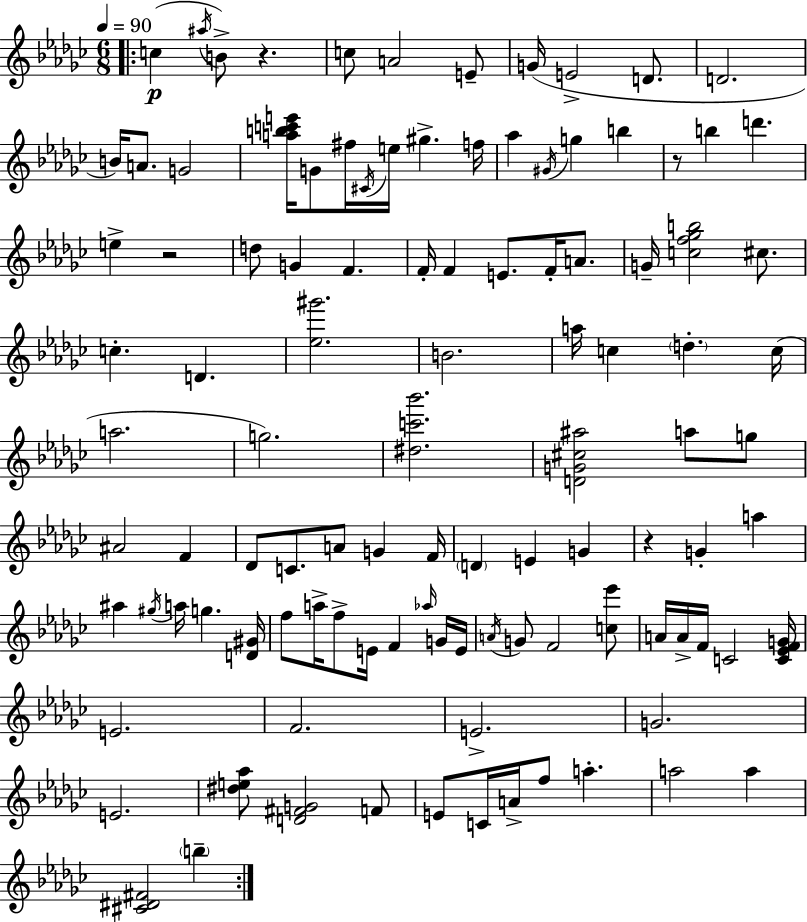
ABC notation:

X:1
T:
M:6/8
L:1/8
Q:1/4=90
K:Ebm
|: (!p!=c2 {/^a/2} !accent!=B) z3 | =c =A4 !tenuto!=E | (=G/2 !accent!=E4 =D3/2 | =D6 |
=B/2) =A3/2 =G4 | [=a=b=c'=e']/2 =G ^f/2 {/^C/2} =e/2 !accent!^g3 =f/2 | a2 {/^G/2} =g2 =b2 | z =b2 =d'3 |
!accent!=e2 z4 | =d =G2 F3 | .F/2 F2 =E3/2 .F/2 =A3/2 | !tenuto!=G/2 [=cf_g=b]4 ^c3/2 |
.=c3 =D3 | [e^g']6 | =B6 | =a/2 =c2 .=d3 (=c/2 |
=a6 | =g6) | [^d=c'b']6 | [=D=G^c^a]4 =a =g |
^A4 F2 | D =C3/2 =A =G2 F/2 | =D2 =E2 =G2 | z2 .=G2 =a2 |
^a2 {/^g/2} =a/2 =g3 [=D^G]/2 | f !accent!=a/2 !accent!f =E/2 F2 {_a/2} =G/2 =E/2 | {/=A/2} =G F4 [=ce'] | =A/2 !accent!=A/2 F/2 =C4 [=CEF=G]/2 |
=E6 | F6 | !accent!=E6 | =G6 |
=E6 | [^d=ea] [=D^F=G]4 =F | =E =C/2 !accent!=A/2 f .=a3 | =a4 =a2 |
[^C^D^F]4 !tenuto!=b2 :|